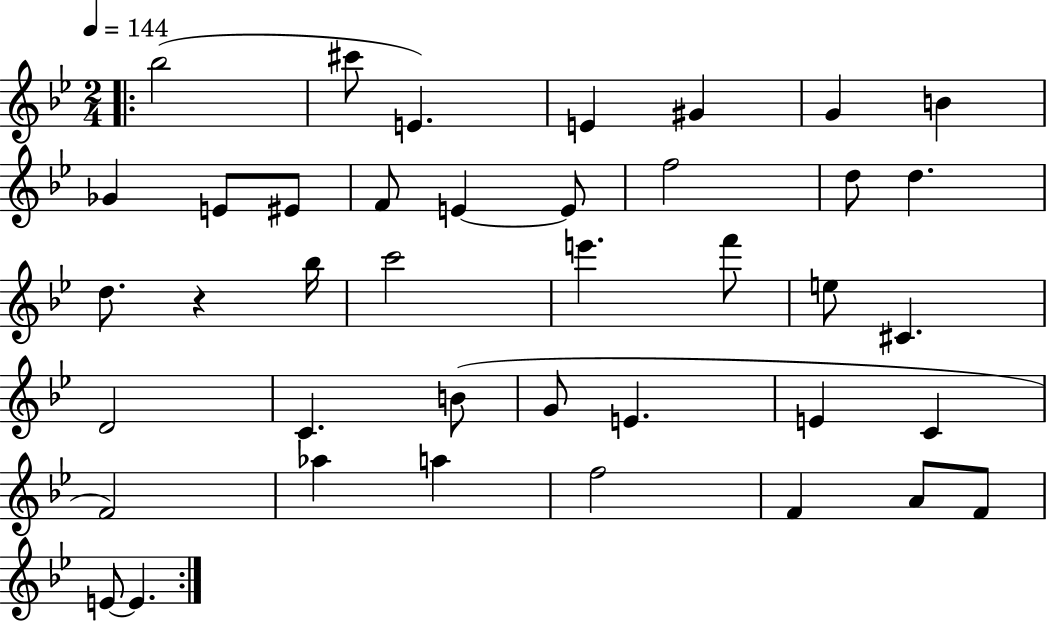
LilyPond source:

{
  \clef treble
  \numericTimeSignature
  \time 2/4
  \key bes \major
  \tempo 4 = 144
  \repeat volta 2 { \bar ".|:" bes''2( | cis'''8 e'4.) | e'4 gis'4 | g'4 b'4 | \break ges'4 e'8 eis'8 | f'8 e'4~ e'8 | f''2 | d''8 d''4. | \break d''8. r4 bes''16 | c'''2 | e'''4. f'''8 | e''8 cis'4. | \break d'2 | c'4. b'8( | g'8 e'4. | e'4 c'4 | \break f'2) | aes''4 a''4 | f''2 | f'4 a'8 f'8 | \break e'8~ e'4. | }
}